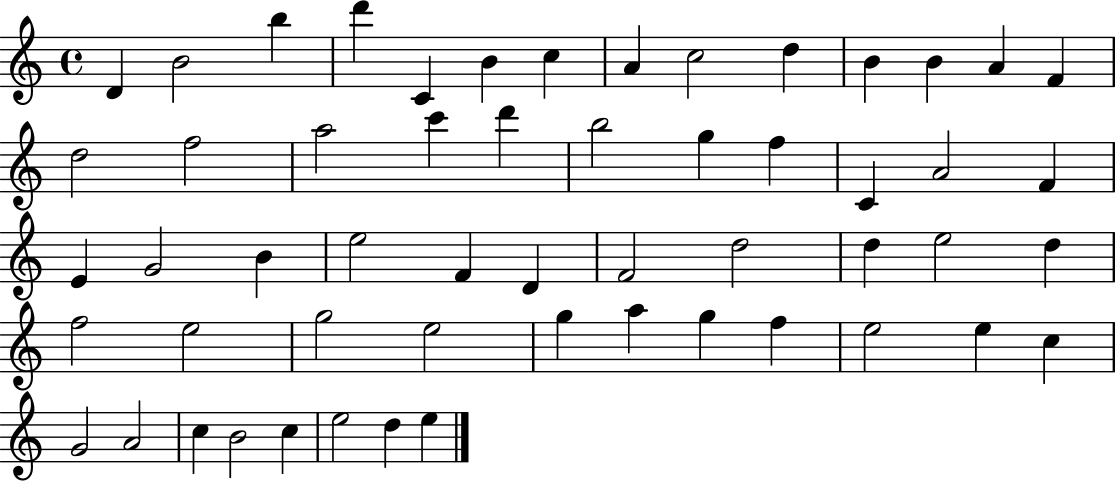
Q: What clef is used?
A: treble